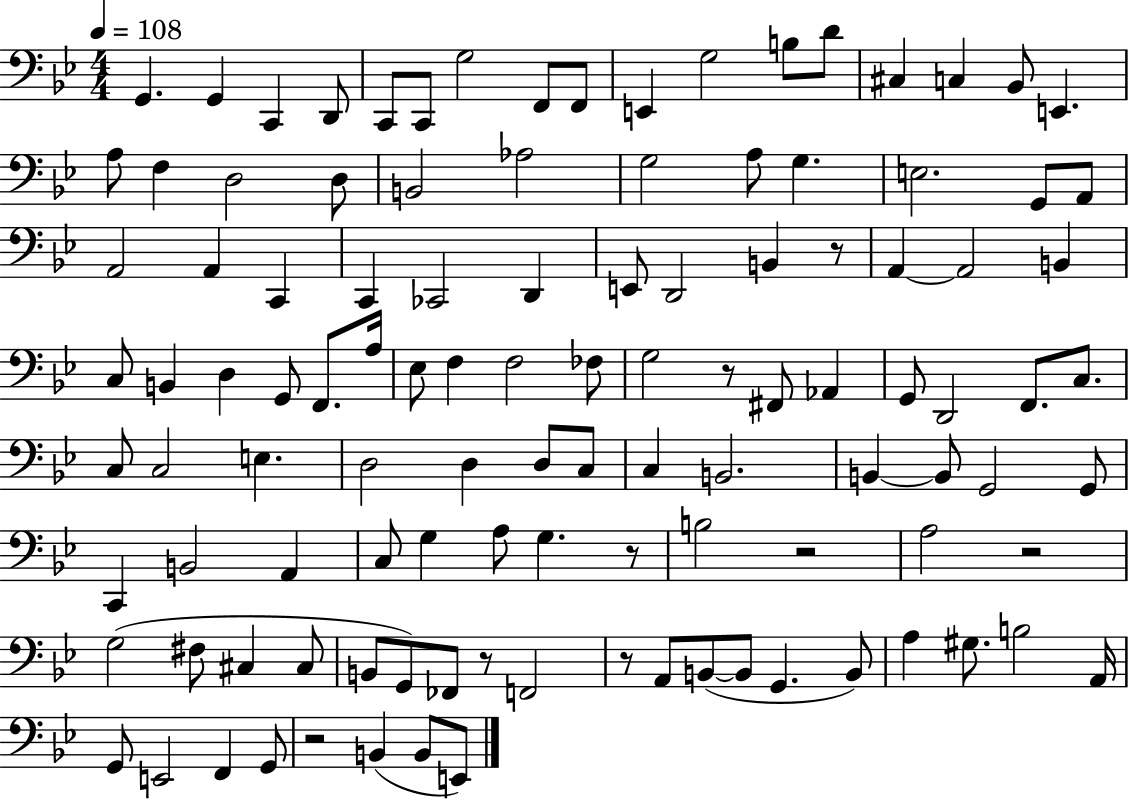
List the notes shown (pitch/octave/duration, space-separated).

G2/q. G2/q C2/q D2/e C2/e C2/e G3/h F2/e F2/e E2/q G3/h B3/e D4/e C#3/q C3/q Bb2/e E2/q. A3/e F3/q D3/h D3/e B2/h Ab3/h G3/h A3/e G3/q. E3/h. G2/e A2/e A2/h A2/q C2/q C2/q Cb2/h D2/q E2/e D2/h B2/q R/e A2/q A2/h B2/q C3/e B2/q D3/q G2/e F2/e. A3/s Eb3/e F3/q F3/h Fb3/e G3/h R/e F#2/e Ab2/q G2/e D2/h F2/e. C3/e. C3/e C3/h E3/q. D3/h D3/q D3/e C3/e C3/q B2/h. B2/q B2/e G2/h G2/e C2/q B2/h A2/q C3/e G3/q A3/e G3/q. R/e B3/h R/h A3/h R/h G3/h F#3/e C#3/q C#3/e B2/e G2/e Fb2/e R/e F2/h R/e A2/e B2/e B2/e G2/q. B2/e A3/q G#3/e. B3/h A2/s G2/e E2/h F2/q G2/e R/h B2/q B2/e E2/e